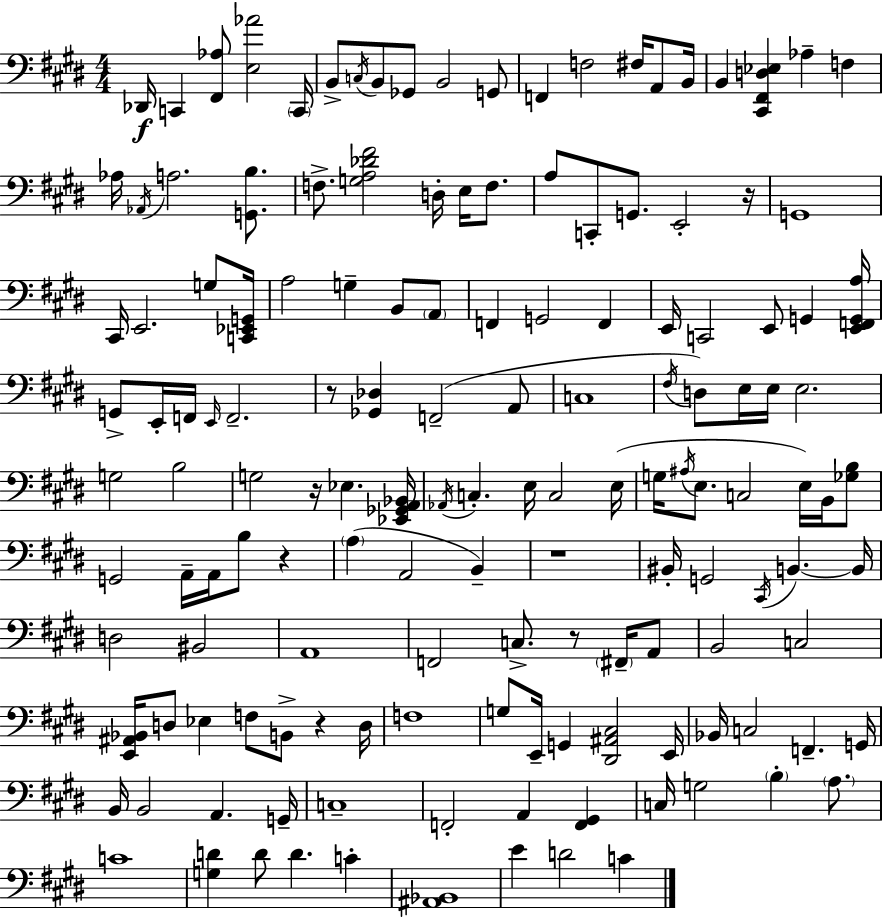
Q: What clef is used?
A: bass